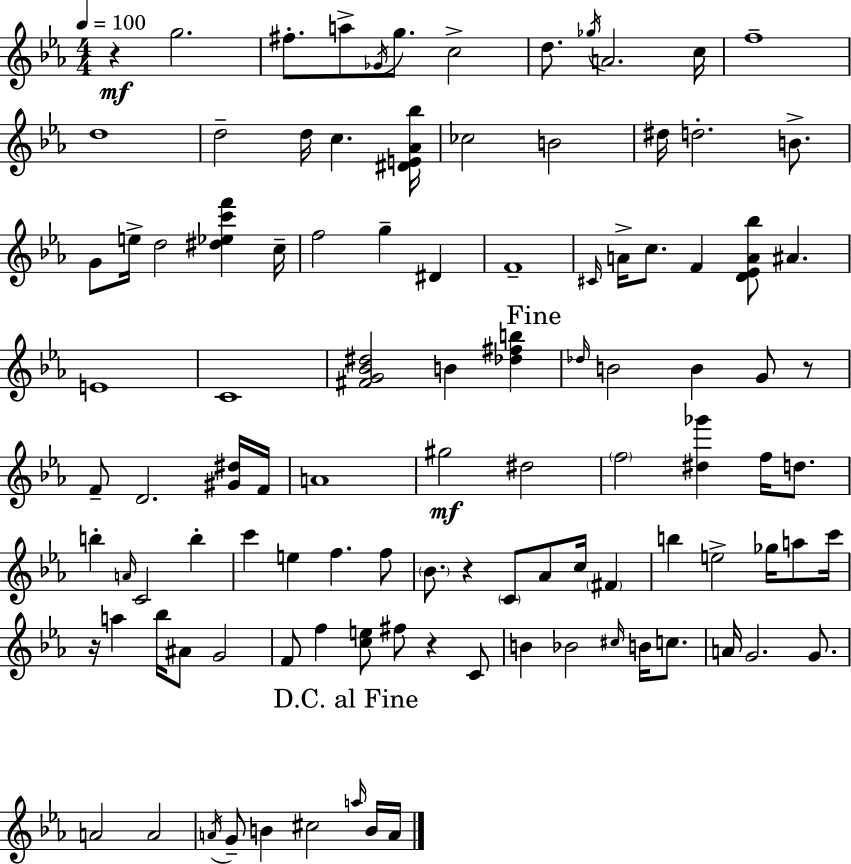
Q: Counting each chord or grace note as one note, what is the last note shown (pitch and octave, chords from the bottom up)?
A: A4